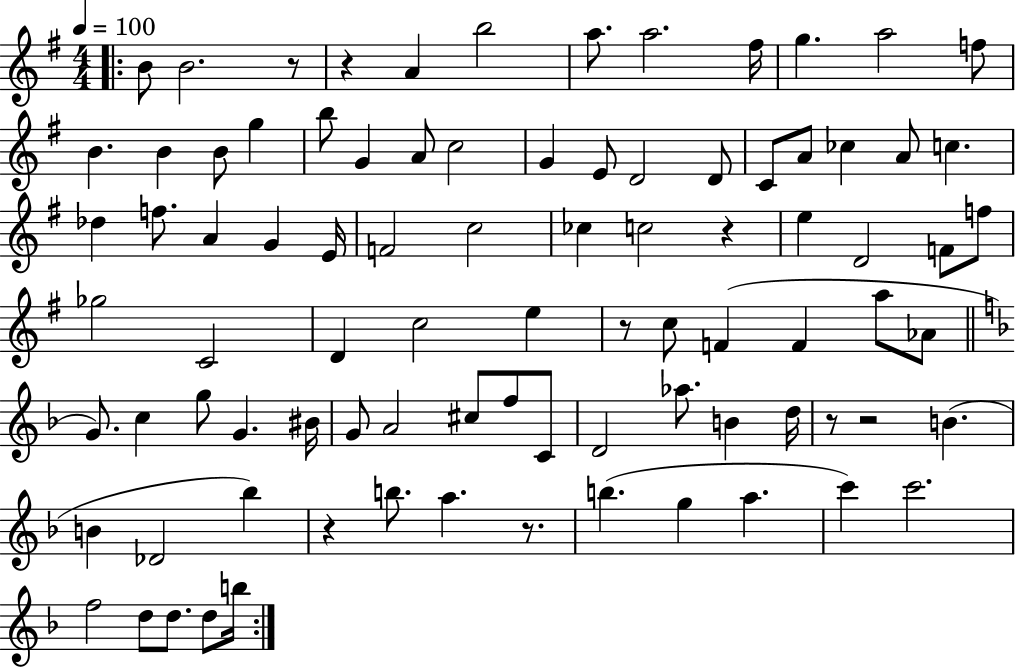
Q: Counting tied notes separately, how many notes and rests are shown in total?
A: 88